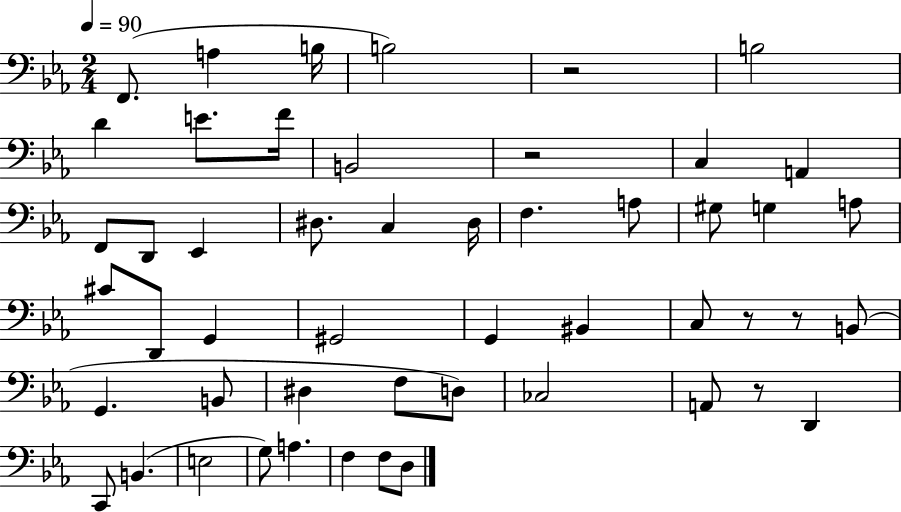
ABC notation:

X:1
T:
M:2/4
L:1/8
Q:1/4=90
K:Eb clef=bass
(F,,3/2 =A,2 =B,/2 | =B,4) | z4 | =B,4 |
D2 =E3/2 F/2 | =B,,4 | z4 | C,2 =A,,2 |
F,, D,, E,,2 | ^D,3/2 C,2 ^D,/2 | F,3 =A, | ^G, =G,2 =A, |
^C D,, G,,2 | ^G,,4 | G,,2 ^B,,2 | C, z z (=B,, |
G,,3 =B,, | ^D,2 F, =D,) | _C,4 | =A,, z D,,2 |
C,, (=B,,3 | =E,4 | G,) =A,3 | F,2 F, D, |]